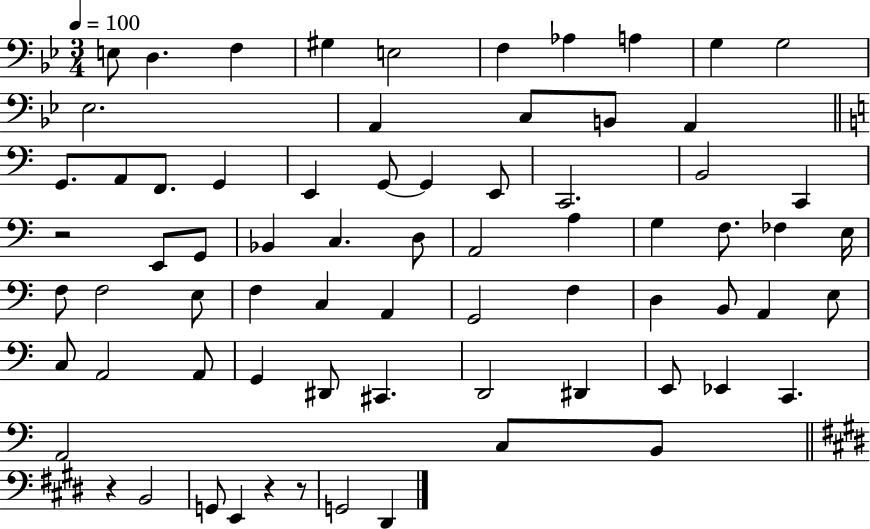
{
  \clef bass
  \numericTimeSignature
  \time 3/4
  \key bes \major
  \tempo 4 = 100
  e8 d4. f4 | gis4 e2 | f4 aes4 a4 | g4 g2 | \break ees2. | a,4 c8 b,8 a,4 | \bar "||" \break \key c \major g,8. a,8 f,8. g,4 | e,4 g,8~ g,4 e,8 | c,2. | b,2 c,4 | \break r2 e,8 g,8 | bes,4 c4. d8 | a,2 a4 | g4 f8. fes4 e16 | \break f8 f2 e8 | f4 c4 a,4 | g,2 f4 | d4 b,8 a,4 e8 | \break c8 a,2 a,8 | g,4 dis,8 cis,4. | d,2 dis,4 | e,8 ees,4 c,4. | \break a,2 c8 b,8 | \bar "||" \break \key e \major r4 b,2 | g,8 e,4 r4 r8 | g,2 dis,4 | \bar "|."
}